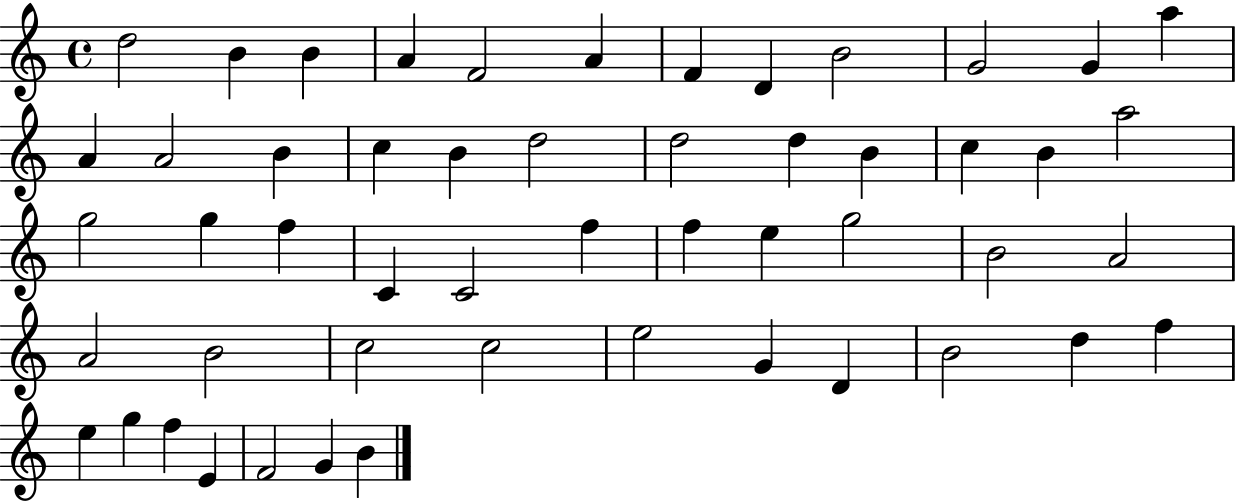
D5/h B4/q B4/q A4/q F4/h A4/q F4/q D4/q B4/h G4/h G4/q A5/q A4/q A4/h B4/q C5/q B4/q D5/h D5/h D5/q B4/q C5/q B4/q A5/h G5/h G5/q F5/q C4/q C4/h F5/q F5/q E5/q G5/h B4/h A4/h A4/h B4/h C5/h C5/h E5/h G4/q D4/q B4/h D5/q F5/q E5/q G5/q F5/q E4/q F4/h G4/q B4/q